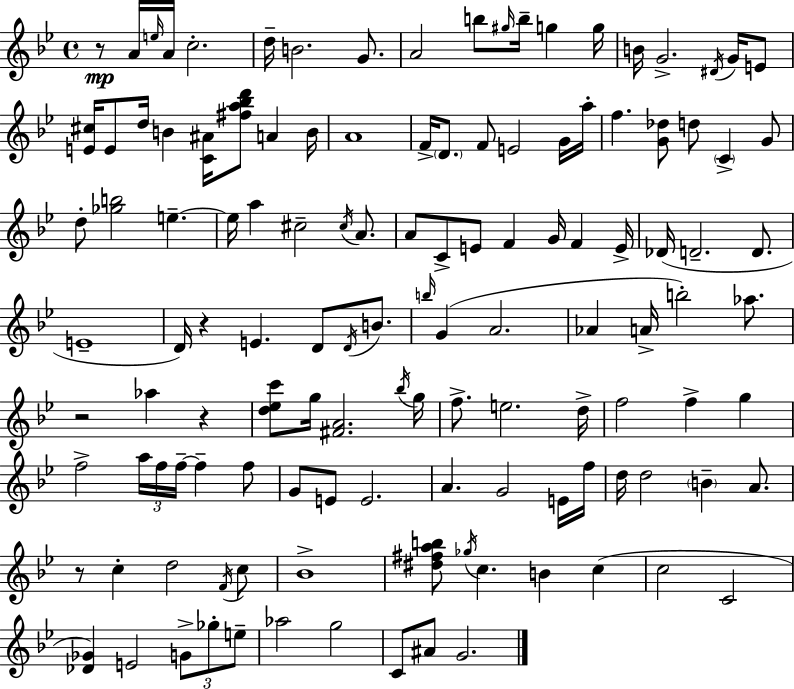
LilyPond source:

{
  \clef treble
  \time 4/4
  \defaultTimeSignature
  \key bes \major
  r8\mp a'16 \grace { e''16 } a'16 c''2.-. | d''16-- b'2. g'8. | a'2 b''8 \grace { gis''16 } b''16-- g''4 g''16 | b'16 g'2.-> \acciaccatura { dis'16 } g'16 e'8 | \break <e' cis''>16 e'8 d''16 b'4 <c' ais'>16 <fis'' a'' bes'' d'''>8 a'4 b'16 | a'1 | f'16-> \parenthesize d'8. f'8 e'2 g'16 a''16-. | f''4. <g' des''>8 d''8 \parenthesize c'4-> g'8 | \break d''8-. <ges'' b''>2 e''4.--~ | e''16 a''4 cis''2-- \acciaccatura { cis''16 } a'8. | a'8 c'8-> e'8 f'4 g'16 f'4 e'16-> | des'16( d'2.-- d'8. | \break e'1-- | d'16) r4 e'4. d'8 \acciaccatura { d'16 } b'8. | \grace { b''16 } g'4( a'2. | aes'4 a'16-> b''2-.) aes''8. | \break r2 aes''4 r4 | <d'' ees'' c'''>8 g''16 <fis' a'>2. \acciaccatura { bes''16 } g''16 | f''8.-> e''2. d''16-> | f''2 f''4-> g''4 | \break f''2-> \tuplet 3/2 { a''16 f''16 f''16--~ } f''4-- f''8 | g'8 e'8 e'2. | a'4. g'2 e'16 f''16 | d''16 d''2 \parenthesize b'4-- a'8. | \break r8 c''4-. d''2 \acciaccatura { f'16 } c''8 | bes'1-> | <dis'' fis'' a'' b''>8 \acciaccatura { ges''16 } c''4. b'4 c''4( | c''2 c'2 | \break <des' ges'>4) e'2 \tuplet 3/2 { g'8-> ges''8-. e''8-- } | aes''2 g''2 | c'8 ais'8 g'2. | \bar "|."
}